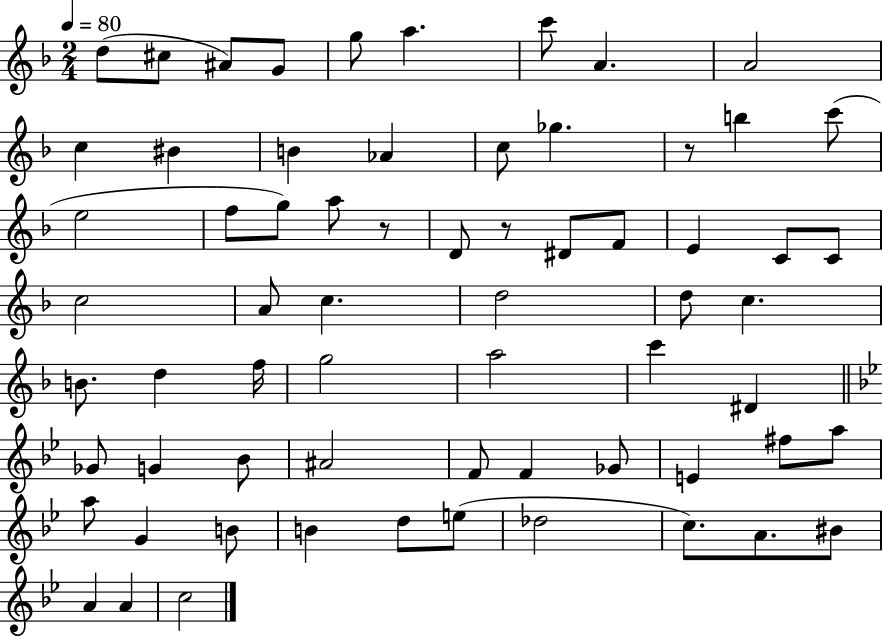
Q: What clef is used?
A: treble